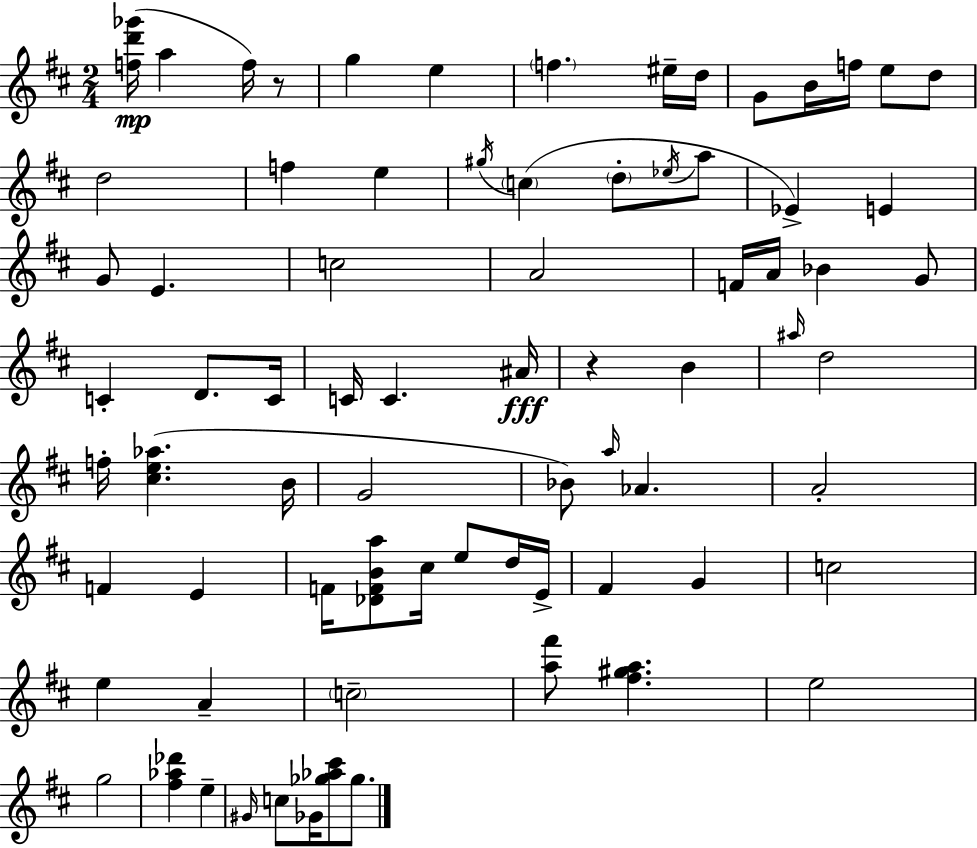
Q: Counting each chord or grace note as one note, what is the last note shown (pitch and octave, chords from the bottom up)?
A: Gb5